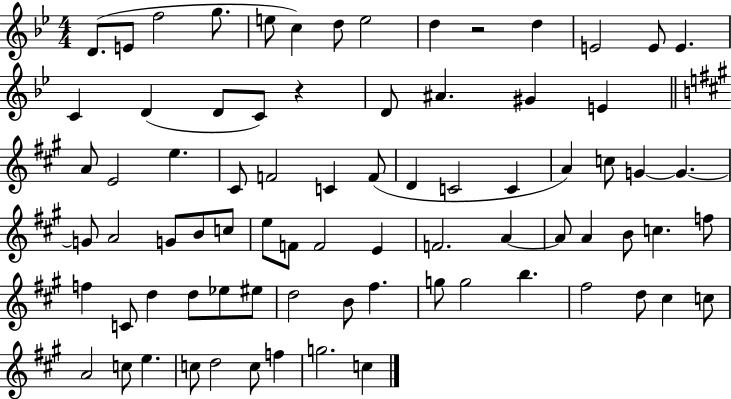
{
  \clef treble
  \numericTimeSignature
  \time 4/4
  \key bes \major
  d'8.( e'8 f''2 g''8. | e''8 c''4) d''8 e''2 | d''4 r2 d''4 | e'2 e'8 e'4. | \break c'4 d'4( d'8 c'8) r4 | d'8 ais'4. gis'4 e'4 | \bar "||" \break \key a \major a'8 e'2 e''4. | cis'8 f'2 c'4 f'8( | d'4 c'2 c'4 | a'4) c''8 g'4~ g'4.~ | \break g'8 a'2 g'8 b'8 c''8 | e''8 f'8 f'2 e'4 | f'2. a'4~ | a'8 a'4 b'8 c''4. f''8 | \break f''4 c'8 d''4 d''8 ees''8 eis''8 | d''2 b'8 fis''4. | g''8 g''2 b''4. | fis''2 d''8 cis''4 c''8 | \break a'2 c''8 e''4. | c''8 d''2 c''8 f''4 | g''2. c''4 | \bar "|."
}